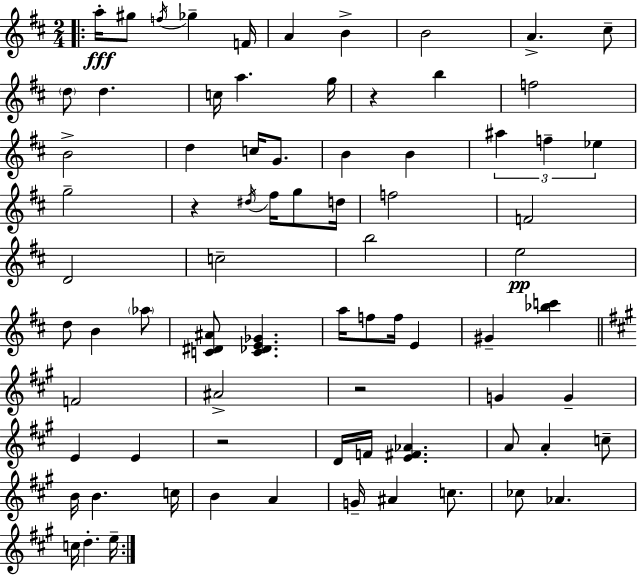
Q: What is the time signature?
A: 2/4